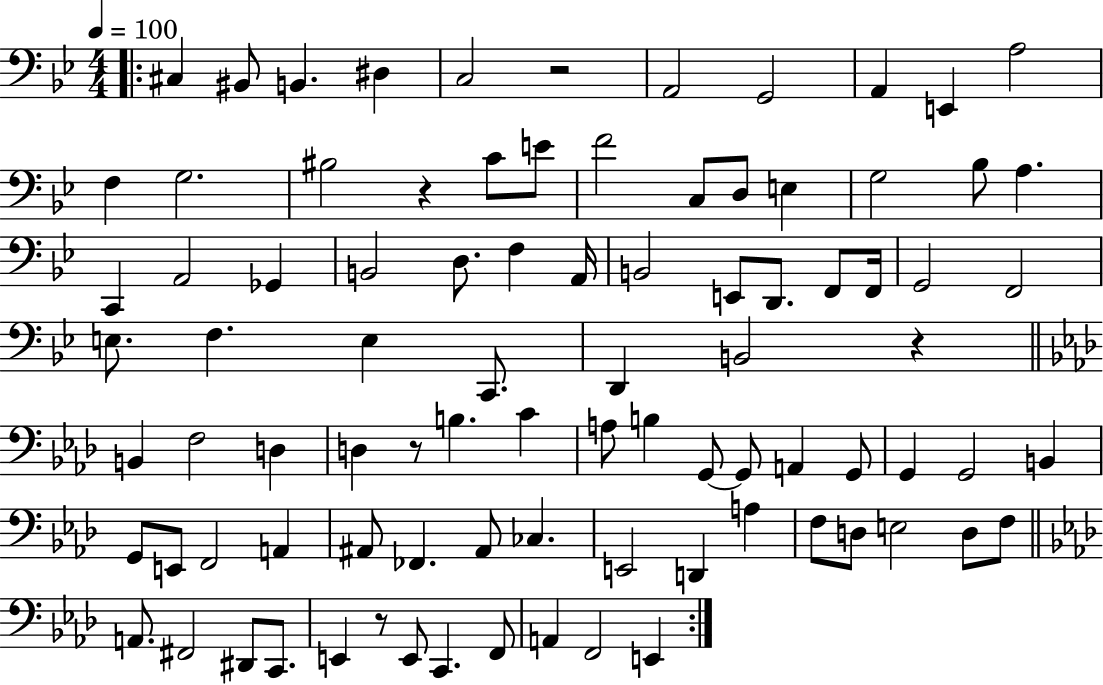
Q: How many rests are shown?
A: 5